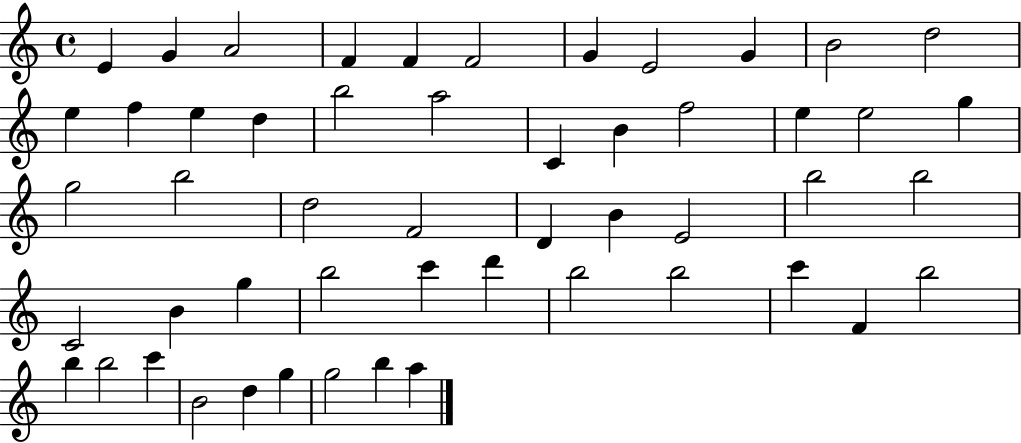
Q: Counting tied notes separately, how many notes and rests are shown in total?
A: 52